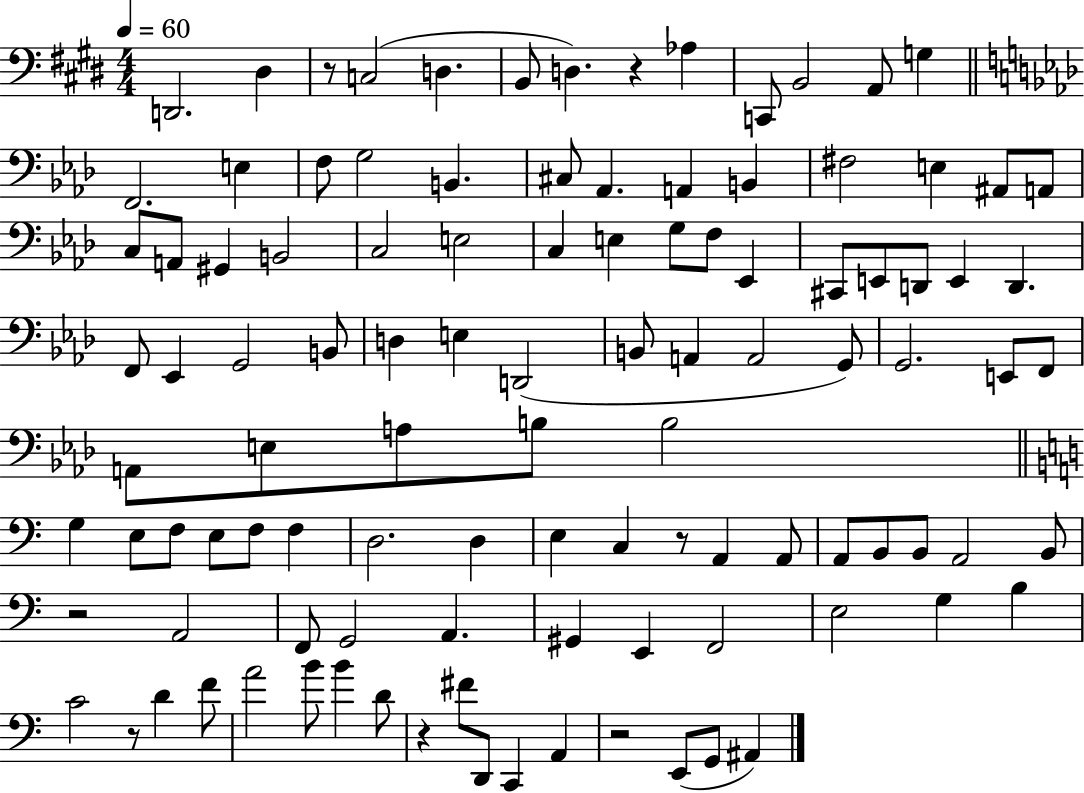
D2/h. D#3/q R/e C3/h D3/q. B2/e D3/q. R/q Ab3/q C2/e B2/h A2/e G3/q F2/h. E3/q F3/e G3/h B2/q. C#3/e Ab2/q. A2/q B2/q F#3/h E3/q A#2/e A2/e C3/e A2/e G#2/q B2/h C3/h E3/h C3/q E3/q G3/e F3/e Eb2/q C#2/e E2/e D2/e E2/q D2/q. F2/e Eb2/q G2/h B2/e D3/q E3/q D2/h B2/e A2/q A2/h G2/e G2/h. E2/e F2/e A2/e E3/e A3/e B3/e B3/h G3/q E3/e F3/e E3/e F3/e F3/q D3/h. D3/q E3/q C3/q R/e A2/q A2/e A2/e B2/e B2/e A2/h B2/e R/h A2/h F2/e G2/h A2/q. G#2/q E2/q F2/h E3/h G3/q B3/q C4/h R/e D4/q F4/e A4/h B4/e B4/q D4/e R/q F#4/e D2/e C2/q A2/q R/h E2/e G2/e A#2/q